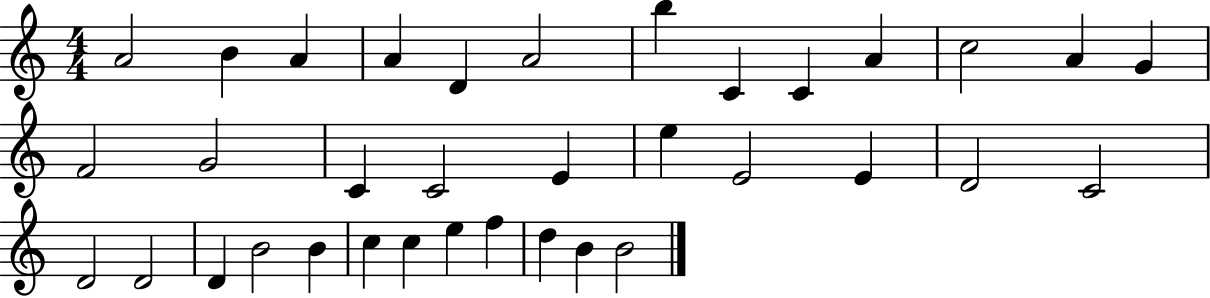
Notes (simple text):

A4/h B4/q A4/q A4/q D4/q A4/h B5/q C4/q C4/q A4/q C5/h A4/q G4/q F4/h G4/h C4/q C4/h E4/q E5/q E4/h E4/q D4/h C4/h D4/h D4/h D4/q B4/h B4/q C5/q C5/q E5/q F5/q D5/q B4/q B4/h